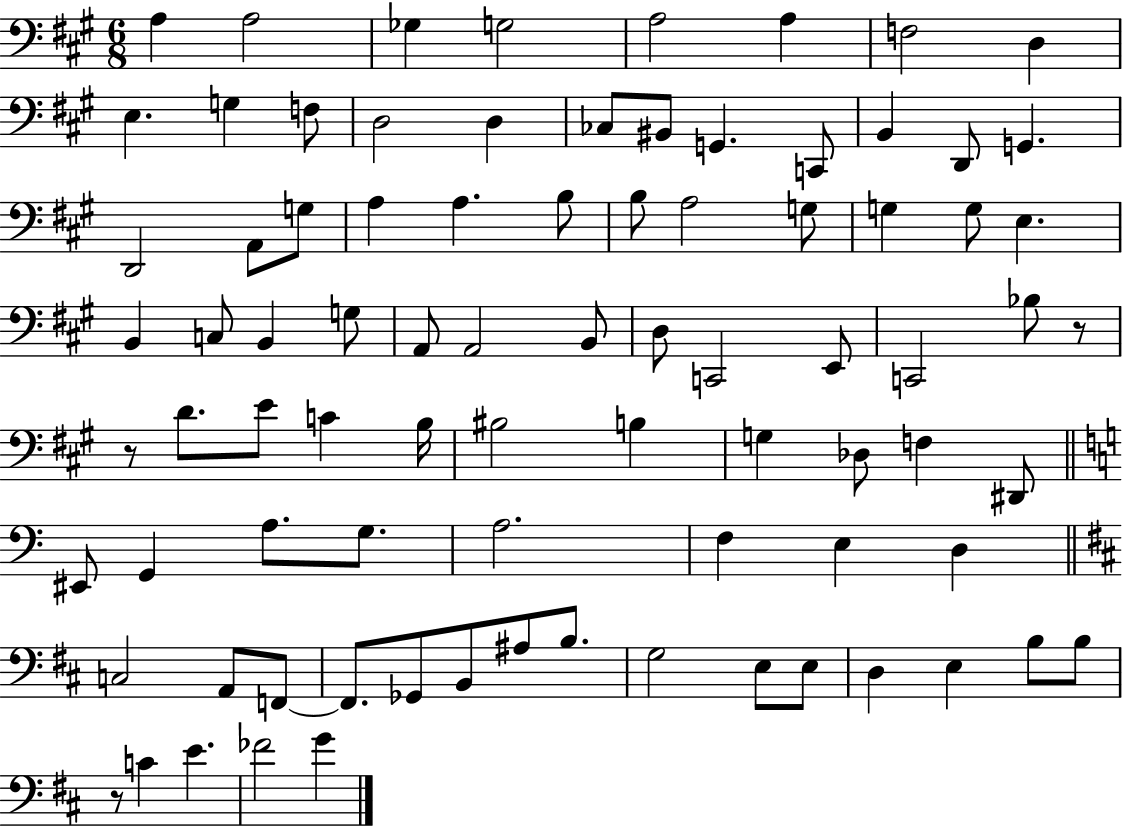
A3/q A3/h Gb3/q G3/h A3/h A3/q F3/h D3/q E3/q. G3/q F3/e D3/h D3/q Cb3/e B#2/e G2/q. C2/e B2/q D2/e G2/q. D2/h A2/e G3/e A3/q A3/q. B3/e B3/e A3/h G3/e G3/q G3/e E3/q. B2/q C3/e B2/q G3/e A2/e A2/h B2/e D3/e C2/h E2/e C2/h Bb3/e R/e R/e D4/e. E4/e C4/q B3/s B#3/h B3/q G3/q Db3/e F3/q D#2/e E#2/e G2/q A3/e. G3/e. A3/h. F3/q E3/q D3/q C3/h A2/e F2/e F2/e. Gb2/e B2/e A#3/e B3/e. G3/h E3/e E3/e D3/q E3/q B3/e B3/e R/e C4/q E4/q. Fb4/h G4/q